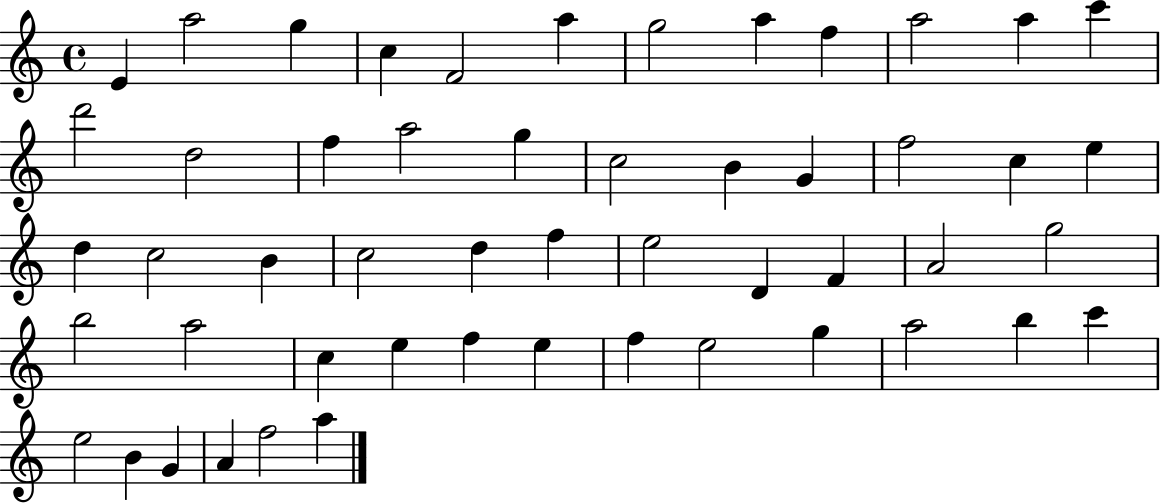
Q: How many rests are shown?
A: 0